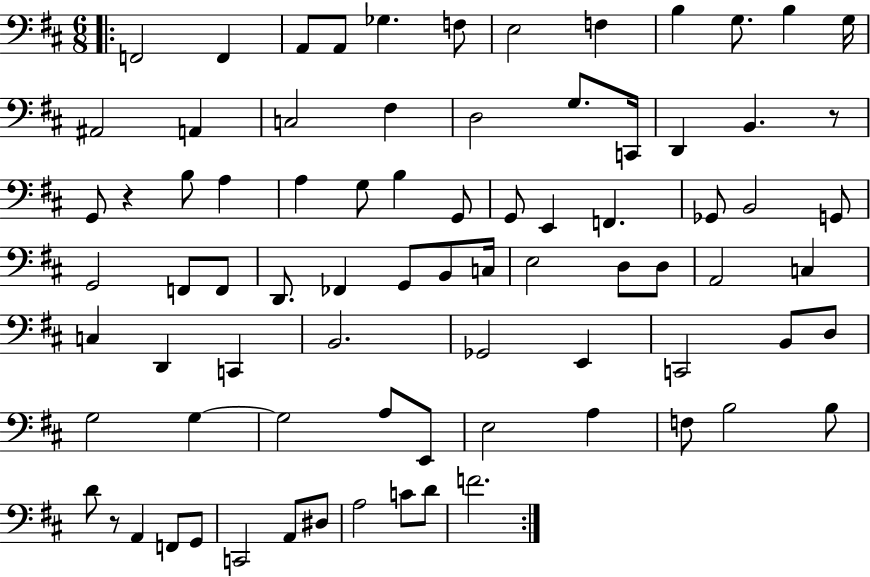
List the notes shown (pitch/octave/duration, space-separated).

F2/h F2/q A2/e A2/e Gb3/q. F3/e E3/h F3/q B3/q G3/e. B3/q G3/s A#2/h A2/q C3/h F#3/q D3/h G3/e. C2/s D2/q B2/q. R/e G2/e R/q B3/e A3/q A3/q G3/e B3/q G2/e G2/e E2/q F2/q. Gb2/e B2/h G2/e G2/h F2/e F2/e D2/e. Fb2/q G2/e B2/e C3/s E3/h D3/e D3/e A2/h C3/q C3/q D2/q C2/q B2/h. Gb2/h E2/q C2/h B2/e D3/e G3/h G3/q G3/h A3/e E2/e E3/h A3/q F3/e B3/h B3/e D4/e R/e A2/q F2/e G2/e C2/h A2/e D#3/e A3/h C4/e D4/e F4/h.